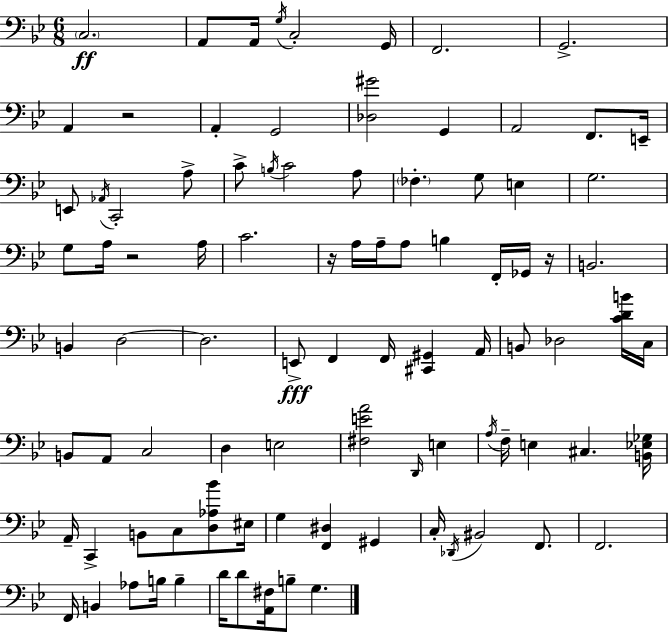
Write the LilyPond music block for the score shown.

{
  \clef bass
  \numericTimeSignature
  \time 6/8
  \key g \minor
  \parenthesize c2.\ff | a,8 a,16 \acciaccatura { g16 } c2-. g,16 | f,2. | g,2.-> | \break a,4 r2 | a,4-. g,2 | <des gis'>2 g,4 | a,2 f,8. e,16-- | \break e,8 \acciaccatura { aes,16 } c,2-. a8-> | c'8-> \acciaccatura { b16 } c'2 a8 | \parenthesize fes4.-. g8 e4 | g2. | \break g8 a16 r2 a16 | c'2. | r16 a16 a16-- a8 b4 f,16-. ges,16 r16 | b,2. | \break b,4 d2~ | d2. | e,8->\fff f,4 f,16 <cis, gis,>4 a,16 | b,8 des2 <c' d' b'>16 c16 | \break b,8 a,8 c2 | d4 e2 | <fis e' a'>2 \grace { d,16 } e4 | \acciaccatura { a16 } f16-- e4 cis4. <b, ees ges>16 | \break a,16-- c,4-> b,8 c8 <d aes bes'>8 eis16 | g4 <f, dis>4 gis,4 | c16-. \acciaccatura { des,16 } bis,2 f,8. | f,2. | \break f,16 b,4 aes8 b16 b4-- | d'16 d'8 <a, fis>16 b8-- g4. | \bar "|."
}